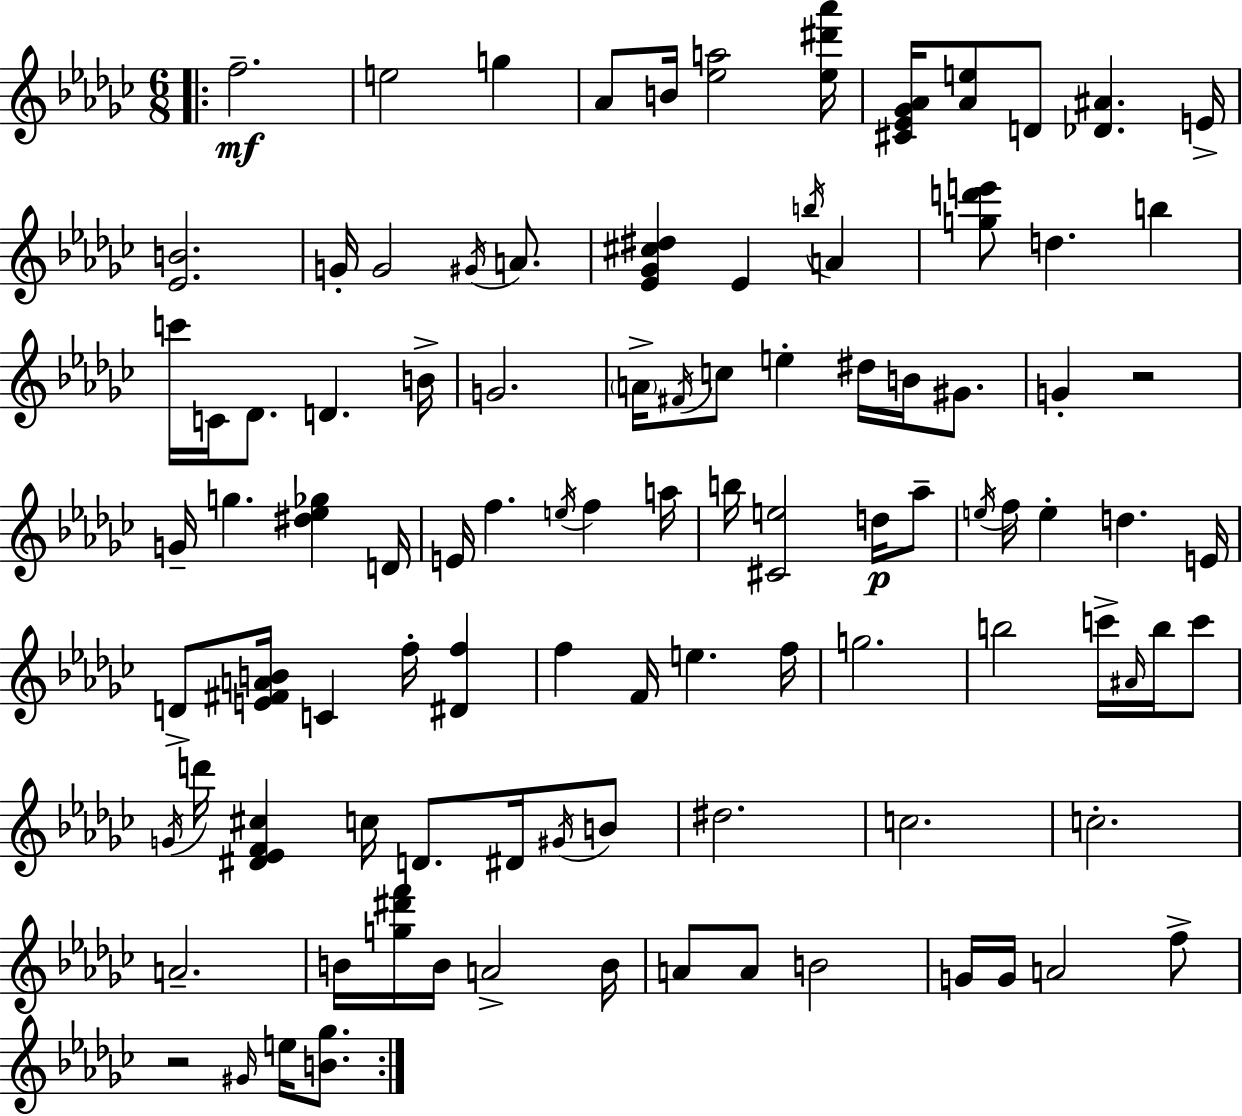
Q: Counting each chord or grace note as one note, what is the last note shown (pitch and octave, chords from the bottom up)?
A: [B4,Gb5]